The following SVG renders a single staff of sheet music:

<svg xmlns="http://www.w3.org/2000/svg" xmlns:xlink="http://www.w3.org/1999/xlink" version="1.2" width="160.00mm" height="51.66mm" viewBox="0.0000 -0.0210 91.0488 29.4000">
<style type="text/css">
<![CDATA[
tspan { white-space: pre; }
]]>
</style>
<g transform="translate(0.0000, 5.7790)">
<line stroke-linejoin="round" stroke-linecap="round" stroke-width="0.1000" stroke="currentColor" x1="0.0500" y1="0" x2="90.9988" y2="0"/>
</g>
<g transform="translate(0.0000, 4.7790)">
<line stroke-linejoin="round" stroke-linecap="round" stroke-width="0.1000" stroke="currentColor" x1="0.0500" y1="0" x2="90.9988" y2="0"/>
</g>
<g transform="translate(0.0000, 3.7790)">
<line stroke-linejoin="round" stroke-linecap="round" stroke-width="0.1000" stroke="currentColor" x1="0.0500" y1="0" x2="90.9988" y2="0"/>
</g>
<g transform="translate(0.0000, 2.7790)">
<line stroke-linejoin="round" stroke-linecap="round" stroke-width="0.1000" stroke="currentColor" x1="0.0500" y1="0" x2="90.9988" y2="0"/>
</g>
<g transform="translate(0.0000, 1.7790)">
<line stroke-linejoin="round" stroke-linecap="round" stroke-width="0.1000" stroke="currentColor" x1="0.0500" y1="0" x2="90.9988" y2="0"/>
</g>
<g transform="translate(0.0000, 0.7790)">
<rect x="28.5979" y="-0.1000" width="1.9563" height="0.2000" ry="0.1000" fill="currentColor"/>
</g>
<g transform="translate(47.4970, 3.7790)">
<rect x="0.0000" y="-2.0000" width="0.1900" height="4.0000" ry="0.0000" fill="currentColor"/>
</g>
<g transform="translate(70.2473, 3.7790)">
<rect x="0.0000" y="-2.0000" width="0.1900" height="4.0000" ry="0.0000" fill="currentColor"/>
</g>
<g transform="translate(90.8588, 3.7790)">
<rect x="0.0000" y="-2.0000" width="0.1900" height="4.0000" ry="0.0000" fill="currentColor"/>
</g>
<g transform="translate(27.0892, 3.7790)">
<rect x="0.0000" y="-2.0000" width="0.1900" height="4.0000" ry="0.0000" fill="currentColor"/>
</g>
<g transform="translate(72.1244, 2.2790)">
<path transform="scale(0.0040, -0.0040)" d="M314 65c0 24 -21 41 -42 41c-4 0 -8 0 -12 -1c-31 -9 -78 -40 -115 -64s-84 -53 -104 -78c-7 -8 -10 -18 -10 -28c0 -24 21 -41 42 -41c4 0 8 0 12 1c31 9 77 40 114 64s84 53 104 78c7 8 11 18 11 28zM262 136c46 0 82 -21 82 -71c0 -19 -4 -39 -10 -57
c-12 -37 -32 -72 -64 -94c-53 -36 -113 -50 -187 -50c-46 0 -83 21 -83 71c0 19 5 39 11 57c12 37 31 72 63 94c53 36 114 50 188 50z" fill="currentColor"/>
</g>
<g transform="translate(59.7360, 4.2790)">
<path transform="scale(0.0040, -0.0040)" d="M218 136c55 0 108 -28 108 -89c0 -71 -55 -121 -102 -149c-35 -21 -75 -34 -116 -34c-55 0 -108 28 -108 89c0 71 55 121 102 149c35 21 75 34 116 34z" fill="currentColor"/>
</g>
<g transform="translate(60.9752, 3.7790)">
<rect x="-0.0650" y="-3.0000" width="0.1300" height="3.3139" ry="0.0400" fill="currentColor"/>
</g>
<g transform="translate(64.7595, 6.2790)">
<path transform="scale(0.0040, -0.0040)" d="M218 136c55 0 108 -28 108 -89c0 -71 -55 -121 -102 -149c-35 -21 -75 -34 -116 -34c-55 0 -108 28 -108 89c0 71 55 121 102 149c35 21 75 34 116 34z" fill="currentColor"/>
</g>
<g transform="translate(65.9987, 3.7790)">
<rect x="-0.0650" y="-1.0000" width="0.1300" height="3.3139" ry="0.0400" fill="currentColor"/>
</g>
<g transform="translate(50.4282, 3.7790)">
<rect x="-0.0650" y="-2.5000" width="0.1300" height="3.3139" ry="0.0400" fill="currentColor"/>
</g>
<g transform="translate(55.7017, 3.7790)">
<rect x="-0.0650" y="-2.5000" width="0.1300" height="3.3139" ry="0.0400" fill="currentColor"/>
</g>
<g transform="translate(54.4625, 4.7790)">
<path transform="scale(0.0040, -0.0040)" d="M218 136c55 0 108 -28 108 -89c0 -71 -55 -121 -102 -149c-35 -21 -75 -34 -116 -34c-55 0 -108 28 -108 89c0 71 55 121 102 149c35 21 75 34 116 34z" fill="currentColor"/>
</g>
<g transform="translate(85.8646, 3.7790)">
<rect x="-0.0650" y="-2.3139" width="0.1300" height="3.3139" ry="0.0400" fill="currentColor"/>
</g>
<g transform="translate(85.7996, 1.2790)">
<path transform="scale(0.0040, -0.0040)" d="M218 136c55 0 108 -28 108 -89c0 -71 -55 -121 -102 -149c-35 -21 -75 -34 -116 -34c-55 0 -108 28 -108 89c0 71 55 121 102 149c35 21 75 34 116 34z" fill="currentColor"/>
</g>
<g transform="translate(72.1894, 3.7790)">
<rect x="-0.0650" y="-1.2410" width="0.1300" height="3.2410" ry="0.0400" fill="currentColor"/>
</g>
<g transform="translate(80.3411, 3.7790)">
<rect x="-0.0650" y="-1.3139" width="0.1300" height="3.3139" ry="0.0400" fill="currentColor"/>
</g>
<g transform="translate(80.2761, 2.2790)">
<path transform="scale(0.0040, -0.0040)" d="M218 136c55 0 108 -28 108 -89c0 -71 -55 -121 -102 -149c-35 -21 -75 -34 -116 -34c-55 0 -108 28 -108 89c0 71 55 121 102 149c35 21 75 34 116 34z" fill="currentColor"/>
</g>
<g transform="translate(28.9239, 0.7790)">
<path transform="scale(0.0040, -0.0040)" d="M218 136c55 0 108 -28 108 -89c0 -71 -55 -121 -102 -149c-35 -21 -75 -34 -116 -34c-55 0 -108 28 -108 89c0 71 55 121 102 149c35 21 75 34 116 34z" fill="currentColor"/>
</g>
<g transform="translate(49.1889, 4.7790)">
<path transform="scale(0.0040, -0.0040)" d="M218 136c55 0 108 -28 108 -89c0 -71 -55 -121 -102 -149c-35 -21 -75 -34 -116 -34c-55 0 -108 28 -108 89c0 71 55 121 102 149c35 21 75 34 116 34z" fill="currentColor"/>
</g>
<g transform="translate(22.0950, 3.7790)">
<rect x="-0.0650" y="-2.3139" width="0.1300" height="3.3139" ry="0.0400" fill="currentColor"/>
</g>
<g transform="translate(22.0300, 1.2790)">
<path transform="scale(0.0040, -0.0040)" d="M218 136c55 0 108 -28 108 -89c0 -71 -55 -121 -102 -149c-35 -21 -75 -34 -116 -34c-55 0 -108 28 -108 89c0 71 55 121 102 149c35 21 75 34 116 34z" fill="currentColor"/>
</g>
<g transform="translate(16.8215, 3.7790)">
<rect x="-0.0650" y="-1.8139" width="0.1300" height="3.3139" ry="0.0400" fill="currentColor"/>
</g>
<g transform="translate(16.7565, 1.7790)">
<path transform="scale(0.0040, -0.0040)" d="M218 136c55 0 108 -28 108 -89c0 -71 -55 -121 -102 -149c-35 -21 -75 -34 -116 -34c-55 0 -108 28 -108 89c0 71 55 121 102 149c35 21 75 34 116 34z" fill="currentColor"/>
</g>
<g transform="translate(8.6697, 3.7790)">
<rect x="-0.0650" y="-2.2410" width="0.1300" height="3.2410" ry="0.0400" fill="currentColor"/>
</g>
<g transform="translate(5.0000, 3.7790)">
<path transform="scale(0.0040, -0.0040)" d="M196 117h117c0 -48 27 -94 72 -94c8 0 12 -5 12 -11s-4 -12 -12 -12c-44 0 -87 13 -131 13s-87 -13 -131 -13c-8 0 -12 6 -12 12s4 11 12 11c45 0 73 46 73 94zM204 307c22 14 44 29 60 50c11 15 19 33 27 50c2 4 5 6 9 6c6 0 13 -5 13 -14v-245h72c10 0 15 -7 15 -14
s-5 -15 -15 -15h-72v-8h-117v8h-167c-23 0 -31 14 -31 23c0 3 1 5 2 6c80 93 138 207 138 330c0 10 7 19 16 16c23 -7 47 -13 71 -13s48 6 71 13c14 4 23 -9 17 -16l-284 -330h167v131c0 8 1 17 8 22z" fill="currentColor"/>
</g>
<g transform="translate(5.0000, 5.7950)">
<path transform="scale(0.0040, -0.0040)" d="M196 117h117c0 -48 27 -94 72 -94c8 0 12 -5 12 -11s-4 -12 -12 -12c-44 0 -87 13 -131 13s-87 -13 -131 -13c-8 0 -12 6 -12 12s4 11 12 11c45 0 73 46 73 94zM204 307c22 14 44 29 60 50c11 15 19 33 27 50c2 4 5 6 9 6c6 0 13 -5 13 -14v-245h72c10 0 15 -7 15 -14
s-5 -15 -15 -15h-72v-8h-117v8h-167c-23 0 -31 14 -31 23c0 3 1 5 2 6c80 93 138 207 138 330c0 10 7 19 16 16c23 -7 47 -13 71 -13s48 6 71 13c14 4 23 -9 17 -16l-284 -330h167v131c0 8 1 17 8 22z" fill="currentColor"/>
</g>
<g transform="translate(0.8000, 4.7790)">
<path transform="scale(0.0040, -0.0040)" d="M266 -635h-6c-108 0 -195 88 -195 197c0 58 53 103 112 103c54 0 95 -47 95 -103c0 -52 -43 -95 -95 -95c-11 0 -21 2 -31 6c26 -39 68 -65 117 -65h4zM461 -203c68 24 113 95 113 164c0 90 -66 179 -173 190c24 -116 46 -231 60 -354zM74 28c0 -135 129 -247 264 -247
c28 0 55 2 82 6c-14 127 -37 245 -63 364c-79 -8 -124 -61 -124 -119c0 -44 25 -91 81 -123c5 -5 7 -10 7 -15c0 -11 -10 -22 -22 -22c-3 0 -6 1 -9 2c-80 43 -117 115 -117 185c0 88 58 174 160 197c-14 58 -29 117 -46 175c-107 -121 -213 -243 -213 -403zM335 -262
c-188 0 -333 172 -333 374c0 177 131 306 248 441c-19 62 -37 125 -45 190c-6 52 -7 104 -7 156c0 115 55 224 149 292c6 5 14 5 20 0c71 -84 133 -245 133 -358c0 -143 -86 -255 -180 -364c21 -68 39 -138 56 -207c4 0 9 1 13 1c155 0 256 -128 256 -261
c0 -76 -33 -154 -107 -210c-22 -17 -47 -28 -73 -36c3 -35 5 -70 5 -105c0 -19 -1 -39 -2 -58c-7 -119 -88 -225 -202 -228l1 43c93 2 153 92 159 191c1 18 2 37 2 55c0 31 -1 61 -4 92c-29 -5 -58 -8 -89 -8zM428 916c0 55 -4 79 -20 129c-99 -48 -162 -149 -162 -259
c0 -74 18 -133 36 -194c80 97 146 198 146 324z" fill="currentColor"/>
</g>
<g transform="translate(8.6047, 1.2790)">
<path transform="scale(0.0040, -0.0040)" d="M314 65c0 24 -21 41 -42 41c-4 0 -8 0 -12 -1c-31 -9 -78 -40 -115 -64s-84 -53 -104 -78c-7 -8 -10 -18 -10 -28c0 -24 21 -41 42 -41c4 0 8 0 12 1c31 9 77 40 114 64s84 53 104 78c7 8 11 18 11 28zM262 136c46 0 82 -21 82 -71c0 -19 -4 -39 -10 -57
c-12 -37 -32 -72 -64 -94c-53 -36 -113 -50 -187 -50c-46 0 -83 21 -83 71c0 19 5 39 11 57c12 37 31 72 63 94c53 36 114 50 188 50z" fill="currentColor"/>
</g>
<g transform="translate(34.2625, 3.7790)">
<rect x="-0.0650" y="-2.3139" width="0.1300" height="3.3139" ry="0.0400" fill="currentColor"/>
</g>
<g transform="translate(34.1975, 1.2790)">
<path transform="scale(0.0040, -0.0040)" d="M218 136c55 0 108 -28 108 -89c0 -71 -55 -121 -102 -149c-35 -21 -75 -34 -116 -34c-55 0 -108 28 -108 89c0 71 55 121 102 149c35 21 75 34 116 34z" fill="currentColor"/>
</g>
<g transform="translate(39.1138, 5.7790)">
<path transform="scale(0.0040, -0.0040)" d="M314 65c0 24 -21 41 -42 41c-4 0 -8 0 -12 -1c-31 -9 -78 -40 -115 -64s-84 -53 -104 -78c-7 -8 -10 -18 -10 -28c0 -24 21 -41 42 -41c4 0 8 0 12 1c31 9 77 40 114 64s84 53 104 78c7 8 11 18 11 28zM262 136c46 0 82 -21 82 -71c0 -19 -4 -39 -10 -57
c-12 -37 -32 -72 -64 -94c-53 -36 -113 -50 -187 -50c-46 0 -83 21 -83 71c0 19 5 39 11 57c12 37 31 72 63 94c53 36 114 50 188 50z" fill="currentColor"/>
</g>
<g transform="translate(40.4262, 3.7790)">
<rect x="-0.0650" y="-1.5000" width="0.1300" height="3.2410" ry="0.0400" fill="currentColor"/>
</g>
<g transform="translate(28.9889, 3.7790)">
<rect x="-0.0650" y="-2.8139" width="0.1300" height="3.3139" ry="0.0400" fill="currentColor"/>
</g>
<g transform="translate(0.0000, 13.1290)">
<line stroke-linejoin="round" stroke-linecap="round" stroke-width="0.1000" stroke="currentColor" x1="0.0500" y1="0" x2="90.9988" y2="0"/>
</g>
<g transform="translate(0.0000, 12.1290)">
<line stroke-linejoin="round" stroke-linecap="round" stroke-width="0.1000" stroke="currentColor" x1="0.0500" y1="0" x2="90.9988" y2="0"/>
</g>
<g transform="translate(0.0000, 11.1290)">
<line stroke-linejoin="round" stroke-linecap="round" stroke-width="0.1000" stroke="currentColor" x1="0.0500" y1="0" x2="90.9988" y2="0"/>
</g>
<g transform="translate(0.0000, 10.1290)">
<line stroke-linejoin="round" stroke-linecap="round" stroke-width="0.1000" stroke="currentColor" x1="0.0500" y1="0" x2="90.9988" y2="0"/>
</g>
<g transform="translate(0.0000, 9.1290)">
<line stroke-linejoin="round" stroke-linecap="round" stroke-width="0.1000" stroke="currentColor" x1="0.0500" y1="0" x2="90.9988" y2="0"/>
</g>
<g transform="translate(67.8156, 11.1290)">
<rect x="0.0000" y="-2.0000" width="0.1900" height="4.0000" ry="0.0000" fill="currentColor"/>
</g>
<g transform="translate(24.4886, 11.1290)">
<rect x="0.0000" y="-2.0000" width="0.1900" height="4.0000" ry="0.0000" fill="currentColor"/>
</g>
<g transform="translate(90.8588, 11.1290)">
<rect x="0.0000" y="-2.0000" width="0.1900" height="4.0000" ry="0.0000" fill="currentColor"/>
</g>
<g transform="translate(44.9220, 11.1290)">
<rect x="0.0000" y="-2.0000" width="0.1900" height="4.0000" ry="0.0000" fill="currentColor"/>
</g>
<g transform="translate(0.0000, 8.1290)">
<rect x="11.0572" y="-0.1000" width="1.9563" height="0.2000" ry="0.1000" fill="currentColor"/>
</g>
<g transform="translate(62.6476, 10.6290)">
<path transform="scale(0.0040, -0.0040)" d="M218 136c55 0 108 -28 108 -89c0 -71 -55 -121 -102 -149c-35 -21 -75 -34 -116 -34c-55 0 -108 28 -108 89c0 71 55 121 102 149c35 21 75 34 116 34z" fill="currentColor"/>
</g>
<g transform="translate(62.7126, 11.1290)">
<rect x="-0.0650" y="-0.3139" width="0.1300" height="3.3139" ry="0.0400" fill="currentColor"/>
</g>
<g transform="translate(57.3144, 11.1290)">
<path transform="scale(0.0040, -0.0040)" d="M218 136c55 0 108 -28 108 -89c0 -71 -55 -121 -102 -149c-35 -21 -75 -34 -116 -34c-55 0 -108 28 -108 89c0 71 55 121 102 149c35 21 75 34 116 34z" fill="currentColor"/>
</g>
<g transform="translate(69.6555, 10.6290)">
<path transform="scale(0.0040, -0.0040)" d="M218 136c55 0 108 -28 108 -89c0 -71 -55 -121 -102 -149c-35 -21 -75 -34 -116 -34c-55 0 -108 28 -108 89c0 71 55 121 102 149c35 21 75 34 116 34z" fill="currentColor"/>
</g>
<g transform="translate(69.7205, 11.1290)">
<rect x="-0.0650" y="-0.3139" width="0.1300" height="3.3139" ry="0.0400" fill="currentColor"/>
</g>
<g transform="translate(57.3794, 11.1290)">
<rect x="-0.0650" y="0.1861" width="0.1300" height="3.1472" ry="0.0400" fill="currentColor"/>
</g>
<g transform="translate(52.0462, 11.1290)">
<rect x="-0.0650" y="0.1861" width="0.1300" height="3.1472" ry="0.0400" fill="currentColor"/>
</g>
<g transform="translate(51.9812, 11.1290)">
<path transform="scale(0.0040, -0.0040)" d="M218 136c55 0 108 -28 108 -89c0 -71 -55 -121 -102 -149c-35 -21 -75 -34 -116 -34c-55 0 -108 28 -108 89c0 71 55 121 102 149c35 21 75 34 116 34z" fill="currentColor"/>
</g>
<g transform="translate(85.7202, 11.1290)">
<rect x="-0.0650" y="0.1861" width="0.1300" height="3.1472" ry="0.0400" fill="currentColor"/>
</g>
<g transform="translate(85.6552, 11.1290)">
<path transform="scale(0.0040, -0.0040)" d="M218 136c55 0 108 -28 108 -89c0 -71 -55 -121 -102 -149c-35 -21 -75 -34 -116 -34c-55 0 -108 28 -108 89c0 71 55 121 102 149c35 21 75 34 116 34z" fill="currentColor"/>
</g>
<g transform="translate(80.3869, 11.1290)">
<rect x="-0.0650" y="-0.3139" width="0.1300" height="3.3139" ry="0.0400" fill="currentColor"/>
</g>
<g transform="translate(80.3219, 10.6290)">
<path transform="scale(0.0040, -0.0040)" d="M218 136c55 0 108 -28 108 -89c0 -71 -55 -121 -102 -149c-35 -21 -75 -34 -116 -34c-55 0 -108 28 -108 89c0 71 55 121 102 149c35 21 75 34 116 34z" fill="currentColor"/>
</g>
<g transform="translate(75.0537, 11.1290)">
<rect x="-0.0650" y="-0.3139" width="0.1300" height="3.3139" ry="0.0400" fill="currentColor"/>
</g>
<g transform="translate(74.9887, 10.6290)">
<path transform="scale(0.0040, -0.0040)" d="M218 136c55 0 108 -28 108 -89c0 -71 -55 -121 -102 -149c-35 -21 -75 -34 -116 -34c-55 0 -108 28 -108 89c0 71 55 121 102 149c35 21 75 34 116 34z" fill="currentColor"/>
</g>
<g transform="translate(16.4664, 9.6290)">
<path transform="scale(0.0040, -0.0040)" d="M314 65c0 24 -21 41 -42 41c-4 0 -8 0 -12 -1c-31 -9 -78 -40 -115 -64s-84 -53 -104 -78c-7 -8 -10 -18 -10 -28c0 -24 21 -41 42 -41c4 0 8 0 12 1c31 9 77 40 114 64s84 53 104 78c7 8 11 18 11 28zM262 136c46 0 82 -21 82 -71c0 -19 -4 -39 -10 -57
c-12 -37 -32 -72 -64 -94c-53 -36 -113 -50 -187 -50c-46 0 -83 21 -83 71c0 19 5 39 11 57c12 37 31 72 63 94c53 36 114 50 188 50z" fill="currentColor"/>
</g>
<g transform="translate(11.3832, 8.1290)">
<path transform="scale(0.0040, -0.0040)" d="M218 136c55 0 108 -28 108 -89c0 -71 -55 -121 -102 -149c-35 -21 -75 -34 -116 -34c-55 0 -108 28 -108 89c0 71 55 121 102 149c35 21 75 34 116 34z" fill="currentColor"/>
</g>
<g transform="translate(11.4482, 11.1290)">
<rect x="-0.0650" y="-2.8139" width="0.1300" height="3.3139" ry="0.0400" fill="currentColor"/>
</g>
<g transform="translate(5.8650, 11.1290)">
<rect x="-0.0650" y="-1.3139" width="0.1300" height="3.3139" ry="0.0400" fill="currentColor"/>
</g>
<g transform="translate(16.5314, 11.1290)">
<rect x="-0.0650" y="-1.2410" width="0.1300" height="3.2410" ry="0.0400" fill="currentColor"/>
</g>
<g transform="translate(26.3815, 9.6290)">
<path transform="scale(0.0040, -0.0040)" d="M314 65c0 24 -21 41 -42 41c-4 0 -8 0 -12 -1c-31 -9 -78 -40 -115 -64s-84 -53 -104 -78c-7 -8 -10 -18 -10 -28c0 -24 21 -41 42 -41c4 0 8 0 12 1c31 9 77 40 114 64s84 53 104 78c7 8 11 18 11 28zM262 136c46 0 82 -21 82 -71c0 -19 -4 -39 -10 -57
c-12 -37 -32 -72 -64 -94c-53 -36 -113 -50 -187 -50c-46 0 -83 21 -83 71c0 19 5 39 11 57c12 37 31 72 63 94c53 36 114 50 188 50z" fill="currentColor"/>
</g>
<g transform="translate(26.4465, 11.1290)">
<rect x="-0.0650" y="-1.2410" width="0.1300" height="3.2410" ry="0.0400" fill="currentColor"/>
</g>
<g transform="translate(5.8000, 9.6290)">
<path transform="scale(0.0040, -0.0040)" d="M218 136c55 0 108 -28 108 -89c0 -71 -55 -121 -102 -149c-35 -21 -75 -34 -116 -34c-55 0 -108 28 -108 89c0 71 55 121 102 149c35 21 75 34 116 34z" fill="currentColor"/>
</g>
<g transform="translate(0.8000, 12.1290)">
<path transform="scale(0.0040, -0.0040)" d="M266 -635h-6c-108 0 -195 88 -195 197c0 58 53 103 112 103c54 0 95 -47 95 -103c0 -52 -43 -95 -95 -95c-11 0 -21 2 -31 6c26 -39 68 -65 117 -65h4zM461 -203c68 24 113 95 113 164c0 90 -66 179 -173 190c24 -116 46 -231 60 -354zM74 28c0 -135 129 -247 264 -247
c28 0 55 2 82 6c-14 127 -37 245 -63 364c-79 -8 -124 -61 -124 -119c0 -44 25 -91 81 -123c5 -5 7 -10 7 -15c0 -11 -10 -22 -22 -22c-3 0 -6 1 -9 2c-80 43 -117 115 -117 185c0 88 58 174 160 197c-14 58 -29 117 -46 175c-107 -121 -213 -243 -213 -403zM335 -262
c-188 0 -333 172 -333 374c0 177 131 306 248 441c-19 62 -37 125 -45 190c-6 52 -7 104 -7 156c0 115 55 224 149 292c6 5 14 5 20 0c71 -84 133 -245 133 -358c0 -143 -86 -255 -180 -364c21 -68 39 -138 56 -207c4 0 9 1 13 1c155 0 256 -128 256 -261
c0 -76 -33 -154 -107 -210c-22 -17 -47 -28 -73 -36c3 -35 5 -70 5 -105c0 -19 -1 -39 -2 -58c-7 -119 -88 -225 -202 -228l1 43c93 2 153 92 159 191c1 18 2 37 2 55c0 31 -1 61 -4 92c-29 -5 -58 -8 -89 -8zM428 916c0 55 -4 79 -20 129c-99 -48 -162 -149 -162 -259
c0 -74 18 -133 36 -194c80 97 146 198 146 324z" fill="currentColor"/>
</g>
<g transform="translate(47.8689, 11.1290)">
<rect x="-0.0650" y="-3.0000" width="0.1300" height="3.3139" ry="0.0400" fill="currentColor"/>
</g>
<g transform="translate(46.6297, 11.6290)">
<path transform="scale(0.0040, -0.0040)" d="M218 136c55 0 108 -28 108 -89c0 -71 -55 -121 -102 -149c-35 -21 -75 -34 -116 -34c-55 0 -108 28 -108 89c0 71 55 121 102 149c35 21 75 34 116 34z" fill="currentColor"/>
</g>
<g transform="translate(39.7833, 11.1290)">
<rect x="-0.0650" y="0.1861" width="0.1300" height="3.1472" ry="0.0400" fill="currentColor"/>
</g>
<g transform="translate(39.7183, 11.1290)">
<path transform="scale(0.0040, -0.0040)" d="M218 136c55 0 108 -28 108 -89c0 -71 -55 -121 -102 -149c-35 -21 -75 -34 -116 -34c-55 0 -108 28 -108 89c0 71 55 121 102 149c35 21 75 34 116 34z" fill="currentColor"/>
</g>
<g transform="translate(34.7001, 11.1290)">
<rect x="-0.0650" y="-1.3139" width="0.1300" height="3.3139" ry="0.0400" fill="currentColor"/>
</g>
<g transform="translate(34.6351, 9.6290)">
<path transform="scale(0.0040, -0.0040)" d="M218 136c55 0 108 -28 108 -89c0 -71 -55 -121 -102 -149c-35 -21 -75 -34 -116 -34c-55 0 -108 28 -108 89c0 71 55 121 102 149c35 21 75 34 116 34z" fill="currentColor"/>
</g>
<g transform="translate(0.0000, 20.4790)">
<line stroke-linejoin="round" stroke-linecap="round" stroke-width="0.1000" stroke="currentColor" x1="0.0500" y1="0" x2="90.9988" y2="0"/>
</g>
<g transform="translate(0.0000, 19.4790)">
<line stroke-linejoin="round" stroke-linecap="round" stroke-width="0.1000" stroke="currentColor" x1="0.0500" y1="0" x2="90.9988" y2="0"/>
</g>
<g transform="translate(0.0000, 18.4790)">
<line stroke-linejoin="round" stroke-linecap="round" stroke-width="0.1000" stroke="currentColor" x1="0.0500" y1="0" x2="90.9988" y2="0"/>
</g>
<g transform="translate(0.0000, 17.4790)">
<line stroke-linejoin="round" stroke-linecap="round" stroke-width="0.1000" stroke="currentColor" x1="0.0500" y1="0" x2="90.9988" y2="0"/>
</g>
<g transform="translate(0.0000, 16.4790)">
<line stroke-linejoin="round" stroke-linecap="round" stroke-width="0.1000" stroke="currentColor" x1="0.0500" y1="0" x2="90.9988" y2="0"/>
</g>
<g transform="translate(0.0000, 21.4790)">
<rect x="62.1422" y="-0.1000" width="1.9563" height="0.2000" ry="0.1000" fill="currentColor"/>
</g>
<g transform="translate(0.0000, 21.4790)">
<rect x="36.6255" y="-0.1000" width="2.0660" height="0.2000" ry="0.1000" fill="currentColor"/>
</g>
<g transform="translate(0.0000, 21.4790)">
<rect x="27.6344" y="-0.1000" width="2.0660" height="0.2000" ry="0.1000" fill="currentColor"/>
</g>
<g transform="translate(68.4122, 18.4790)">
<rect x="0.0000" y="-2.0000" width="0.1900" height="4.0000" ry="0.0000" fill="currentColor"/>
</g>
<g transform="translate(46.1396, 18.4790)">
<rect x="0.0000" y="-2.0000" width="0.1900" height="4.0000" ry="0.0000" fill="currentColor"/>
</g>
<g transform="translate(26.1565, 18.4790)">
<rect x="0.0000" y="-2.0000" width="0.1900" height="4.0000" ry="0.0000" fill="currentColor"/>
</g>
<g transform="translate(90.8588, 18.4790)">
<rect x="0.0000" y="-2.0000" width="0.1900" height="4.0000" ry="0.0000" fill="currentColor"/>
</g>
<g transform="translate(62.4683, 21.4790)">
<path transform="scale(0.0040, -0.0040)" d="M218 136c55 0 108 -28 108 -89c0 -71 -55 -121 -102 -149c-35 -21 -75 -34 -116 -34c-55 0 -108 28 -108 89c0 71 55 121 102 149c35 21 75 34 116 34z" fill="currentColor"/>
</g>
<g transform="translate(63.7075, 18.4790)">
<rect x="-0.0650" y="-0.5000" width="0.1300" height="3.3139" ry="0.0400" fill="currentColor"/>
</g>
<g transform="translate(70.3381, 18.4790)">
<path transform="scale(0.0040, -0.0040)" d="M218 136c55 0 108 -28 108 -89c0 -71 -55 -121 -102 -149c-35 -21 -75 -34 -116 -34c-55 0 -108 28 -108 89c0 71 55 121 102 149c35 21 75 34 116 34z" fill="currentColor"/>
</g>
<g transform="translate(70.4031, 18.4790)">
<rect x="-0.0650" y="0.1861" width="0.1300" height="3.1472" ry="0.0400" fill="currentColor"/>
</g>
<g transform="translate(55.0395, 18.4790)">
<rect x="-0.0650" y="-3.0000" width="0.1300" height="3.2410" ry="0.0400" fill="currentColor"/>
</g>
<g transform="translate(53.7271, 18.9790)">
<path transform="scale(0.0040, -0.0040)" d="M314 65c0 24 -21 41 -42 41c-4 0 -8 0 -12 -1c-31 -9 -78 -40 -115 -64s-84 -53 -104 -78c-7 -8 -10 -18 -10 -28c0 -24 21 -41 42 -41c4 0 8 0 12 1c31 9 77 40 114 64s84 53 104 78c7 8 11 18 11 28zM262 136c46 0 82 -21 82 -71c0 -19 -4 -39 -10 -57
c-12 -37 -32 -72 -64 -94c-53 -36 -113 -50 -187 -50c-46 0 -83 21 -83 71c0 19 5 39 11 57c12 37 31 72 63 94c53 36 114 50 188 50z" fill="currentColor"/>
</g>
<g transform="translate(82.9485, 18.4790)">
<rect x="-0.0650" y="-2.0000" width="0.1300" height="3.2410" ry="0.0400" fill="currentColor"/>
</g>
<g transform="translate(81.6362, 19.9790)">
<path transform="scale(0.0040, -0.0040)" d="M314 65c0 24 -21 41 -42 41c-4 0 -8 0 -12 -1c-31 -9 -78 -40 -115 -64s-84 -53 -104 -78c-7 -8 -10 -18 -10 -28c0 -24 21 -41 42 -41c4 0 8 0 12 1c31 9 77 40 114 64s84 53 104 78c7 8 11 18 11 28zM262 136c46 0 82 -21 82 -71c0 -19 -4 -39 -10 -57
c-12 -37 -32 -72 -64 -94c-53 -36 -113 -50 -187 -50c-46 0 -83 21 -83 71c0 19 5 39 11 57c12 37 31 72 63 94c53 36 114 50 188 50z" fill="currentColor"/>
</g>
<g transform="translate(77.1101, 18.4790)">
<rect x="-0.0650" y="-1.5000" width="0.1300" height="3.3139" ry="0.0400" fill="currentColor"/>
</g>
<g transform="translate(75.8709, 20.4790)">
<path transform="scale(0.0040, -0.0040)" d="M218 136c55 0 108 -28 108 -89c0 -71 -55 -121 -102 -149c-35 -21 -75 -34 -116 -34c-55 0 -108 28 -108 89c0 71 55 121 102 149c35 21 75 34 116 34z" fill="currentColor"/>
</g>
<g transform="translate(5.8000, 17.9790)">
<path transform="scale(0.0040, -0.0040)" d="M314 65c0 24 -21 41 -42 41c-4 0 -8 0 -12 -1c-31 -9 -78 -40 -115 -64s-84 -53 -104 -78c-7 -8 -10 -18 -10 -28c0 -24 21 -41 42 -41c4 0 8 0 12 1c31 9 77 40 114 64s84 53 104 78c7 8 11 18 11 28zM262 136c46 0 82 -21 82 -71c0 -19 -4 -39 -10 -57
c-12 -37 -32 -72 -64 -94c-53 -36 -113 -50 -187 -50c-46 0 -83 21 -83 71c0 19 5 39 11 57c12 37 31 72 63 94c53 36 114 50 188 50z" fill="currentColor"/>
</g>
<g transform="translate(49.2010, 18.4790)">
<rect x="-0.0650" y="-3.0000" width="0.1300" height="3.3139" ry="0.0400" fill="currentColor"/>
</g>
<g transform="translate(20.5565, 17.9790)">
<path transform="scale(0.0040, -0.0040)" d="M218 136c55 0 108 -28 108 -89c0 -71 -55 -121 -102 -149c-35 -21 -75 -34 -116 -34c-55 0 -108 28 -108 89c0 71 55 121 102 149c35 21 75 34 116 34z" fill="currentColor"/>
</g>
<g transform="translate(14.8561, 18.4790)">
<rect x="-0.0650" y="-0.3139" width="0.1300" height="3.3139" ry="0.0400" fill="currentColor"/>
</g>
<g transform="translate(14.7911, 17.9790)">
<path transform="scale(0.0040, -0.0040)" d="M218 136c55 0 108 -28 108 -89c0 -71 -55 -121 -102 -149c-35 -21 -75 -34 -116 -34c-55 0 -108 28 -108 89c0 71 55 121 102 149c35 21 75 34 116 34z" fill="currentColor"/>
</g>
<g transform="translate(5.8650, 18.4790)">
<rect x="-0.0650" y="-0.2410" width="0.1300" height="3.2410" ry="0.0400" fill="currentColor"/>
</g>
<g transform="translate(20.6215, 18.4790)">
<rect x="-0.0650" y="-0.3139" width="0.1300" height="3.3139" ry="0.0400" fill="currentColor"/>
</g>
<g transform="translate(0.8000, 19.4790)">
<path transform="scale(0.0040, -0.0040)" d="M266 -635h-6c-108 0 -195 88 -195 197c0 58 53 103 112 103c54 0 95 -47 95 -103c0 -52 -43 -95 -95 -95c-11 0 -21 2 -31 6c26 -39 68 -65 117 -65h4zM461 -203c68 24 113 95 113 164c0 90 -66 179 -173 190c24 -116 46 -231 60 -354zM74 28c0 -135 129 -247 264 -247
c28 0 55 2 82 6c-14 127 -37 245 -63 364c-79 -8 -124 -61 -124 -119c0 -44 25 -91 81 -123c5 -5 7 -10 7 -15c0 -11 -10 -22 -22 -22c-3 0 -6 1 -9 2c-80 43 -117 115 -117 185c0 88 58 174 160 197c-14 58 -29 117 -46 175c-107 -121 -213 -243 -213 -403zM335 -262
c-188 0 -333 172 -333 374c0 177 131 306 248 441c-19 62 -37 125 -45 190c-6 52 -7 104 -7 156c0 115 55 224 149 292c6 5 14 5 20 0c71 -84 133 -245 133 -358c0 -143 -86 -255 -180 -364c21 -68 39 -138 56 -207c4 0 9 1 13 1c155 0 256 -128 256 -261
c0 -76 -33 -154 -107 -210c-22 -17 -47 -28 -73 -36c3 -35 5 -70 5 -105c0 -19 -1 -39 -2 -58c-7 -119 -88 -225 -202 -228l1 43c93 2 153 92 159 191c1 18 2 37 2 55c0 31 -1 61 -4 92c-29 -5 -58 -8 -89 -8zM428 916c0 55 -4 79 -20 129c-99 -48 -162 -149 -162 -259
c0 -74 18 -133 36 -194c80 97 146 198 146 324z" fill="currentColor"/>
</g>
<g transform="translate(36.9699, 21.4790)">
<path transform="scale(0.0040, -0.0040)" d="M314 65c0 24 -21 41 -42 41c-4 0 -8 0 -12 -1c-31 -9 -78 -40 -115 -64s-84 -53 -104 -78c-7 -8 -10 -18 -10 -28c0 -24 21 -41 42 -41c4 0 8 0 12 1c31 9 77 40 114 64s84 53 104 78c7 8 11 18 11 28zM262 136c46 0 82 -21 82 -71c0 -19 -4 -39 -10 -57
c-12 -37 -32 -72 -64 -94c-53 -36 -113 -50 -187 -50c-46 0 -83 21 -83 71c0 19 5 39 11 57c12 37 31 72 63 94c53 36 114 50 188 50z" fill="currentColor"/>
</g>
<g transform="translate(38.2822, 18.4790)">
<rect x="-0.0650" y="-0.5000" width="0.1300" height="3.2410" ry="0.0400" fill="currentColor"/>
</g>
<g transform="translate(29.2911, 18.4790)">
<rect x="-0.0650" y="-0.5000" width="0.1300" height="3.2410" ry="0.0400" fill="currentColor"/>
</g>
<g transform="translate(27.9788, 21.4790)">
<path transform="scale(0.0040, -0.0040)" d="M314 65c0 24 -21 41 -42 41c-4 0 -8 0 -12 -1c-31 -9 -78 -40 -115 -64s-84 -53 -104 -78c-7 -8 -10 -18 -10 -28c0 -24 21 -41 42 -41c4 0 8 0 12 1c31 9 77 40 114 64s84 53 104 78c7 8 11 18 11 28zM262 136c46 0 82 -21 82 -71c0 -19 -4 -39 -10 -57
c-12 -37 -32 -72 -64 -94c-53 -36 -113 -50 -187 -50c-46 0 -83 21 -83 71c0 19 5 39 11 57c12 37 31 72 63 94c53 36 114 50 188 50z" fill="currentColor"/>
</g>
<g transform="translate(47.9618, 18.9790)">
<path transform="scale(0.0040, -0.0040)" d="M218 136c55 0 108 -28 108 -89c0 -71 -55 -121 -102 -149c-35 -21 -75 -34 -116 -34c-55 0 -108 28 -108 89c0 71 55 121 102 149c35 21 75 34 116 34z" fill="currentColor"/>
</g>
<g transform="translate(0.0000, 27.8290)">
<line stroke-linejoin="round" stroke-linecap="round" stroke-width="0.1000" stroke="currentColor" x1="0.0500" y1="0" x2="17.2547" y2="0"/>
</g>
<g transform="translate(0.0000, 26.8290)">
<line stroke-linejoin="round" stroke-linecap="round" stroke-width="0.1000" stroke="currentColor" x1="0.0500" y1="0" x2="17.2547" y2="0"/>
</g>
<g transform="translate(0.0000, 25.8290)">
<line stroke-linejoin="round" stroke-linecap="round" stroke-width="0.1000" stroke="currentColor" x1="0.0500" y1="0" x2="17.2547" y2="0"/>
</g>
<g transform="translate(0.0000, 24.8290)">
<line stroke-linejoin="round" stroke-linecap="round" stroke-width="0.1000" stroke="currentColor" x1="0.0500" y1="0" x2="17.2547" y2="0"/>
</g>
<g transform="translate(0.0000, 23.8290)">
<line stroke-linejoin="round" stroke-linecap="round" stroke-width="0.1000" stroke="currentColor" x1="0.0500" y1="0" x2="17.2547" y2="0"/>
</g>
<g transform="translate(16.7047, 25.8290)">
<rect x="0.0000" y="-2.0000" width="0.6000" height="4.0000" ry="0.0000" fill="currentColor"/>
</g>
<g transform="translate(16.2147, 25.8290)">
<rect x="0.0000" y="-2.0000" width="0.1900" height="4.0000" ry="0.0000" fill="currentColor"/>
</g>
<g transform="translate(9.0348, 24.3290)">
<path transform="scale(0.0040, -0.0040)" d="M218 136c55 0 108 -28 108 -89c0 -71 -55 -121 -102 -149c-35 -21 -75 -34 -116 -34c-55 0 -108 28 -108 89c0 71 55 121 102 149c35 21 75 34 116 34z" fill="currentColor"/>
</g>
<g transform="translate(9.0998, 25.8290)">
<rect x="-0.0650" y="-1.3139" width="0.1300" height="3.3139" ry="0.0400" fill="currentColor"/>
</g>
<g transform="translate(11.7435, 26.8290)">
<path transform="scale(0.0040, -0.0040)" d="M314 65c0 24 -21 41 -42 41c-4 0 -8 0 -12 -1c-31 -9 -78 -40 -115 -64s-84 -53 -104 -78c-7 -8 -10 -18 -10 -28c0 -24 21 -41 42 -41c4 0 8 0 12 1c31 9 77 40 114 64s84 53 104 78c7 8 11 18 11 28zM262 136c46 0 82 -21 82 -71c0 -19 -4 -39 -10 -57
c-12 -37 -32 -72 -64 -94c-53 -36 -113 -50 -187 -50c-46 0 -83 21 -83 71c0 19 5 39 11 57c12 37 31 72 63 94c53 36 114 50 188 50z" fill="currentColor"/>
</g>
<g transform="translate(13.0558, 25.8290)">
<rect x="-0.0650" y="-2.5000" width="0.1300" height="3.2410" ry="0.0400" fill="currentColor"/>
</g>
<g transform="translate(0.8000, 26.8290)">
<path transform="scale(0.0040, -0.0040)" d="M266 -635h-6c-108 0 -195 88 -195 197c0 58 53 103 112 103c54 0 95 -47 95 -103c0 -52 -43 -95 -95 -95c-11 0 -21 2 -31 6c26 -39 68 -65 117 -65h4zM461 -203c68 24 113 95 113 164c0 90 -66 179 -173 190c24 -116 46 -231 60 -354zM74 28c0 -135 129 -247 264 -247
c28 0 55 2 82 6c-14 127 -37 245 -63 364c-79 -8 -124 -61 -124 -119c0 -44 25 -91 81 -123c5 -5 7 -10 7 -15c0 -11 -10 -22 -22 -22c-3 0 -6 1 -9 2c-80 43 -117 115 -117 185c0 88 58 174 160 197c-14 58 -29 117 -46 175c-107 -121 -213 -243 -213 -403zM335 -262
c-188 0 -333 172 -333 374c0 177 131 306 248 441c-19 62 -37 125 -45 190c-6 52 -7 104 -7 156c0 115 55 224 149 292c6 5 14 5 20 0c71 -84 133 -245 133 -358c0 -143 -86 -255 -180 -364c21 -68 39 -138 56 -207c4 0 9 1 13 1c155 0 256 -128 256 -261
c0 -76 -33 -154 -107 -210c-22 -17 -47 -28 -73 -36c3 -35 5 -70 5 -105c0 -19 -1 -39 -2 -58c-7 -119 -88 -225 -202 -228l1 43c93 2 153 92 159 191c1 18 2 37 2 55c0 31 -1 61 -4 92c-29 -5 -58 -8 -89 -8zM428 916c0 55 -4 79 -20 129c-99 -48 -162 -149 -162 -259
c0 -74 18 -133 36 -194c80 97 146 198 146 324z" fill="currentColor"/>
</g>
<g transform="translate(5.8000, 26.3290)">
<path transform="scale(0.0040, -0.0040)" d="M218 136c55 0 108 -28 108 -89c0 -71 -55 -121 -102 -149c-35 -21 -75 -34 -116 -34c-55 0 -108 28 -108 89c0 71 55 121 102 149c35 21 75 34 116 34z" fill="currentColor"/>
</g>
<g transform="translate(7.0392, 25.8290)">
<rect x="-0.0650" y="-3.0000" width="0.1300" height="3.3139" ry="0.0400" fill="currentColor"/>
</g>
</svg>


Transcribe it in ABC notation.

X:1
T:
M:4/4
L:1/8
K:C
g4 f2 g2 | a2 g2 E4 | G2 G2 A2 D2 | e4 e2 g2 |
e2 a2 e4 | e4 e2 B2 | A2 B2 B2 c2 | c2 c2 c2 B2 |
c4 c2 c2 | C4 C4 | A2 A4 C2 | B2 E2 F4 |
A2 e2 G4 |]